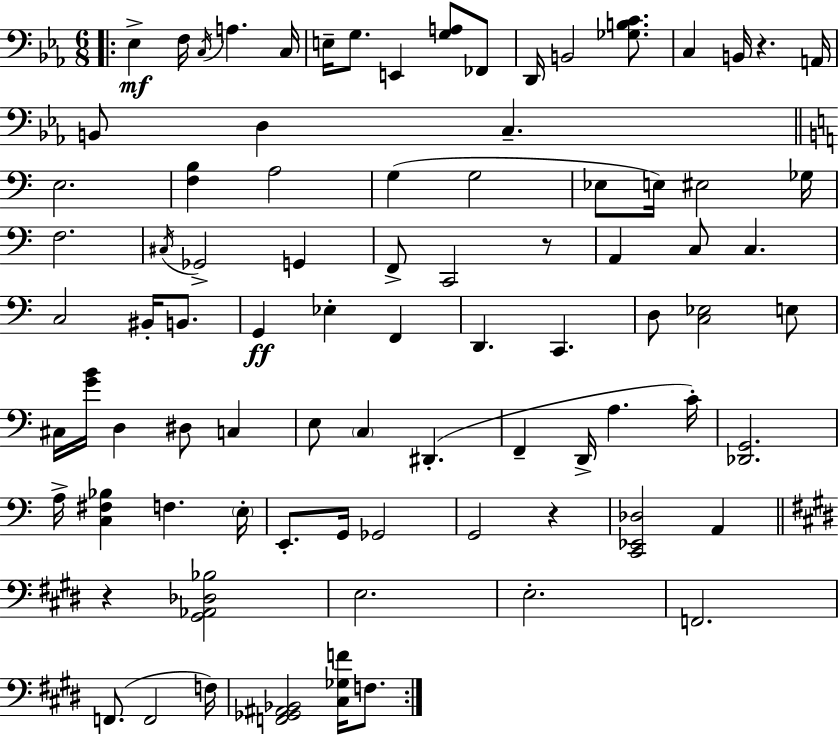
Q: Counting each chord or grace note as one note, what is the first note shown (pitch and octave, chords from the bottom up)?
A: Eb3